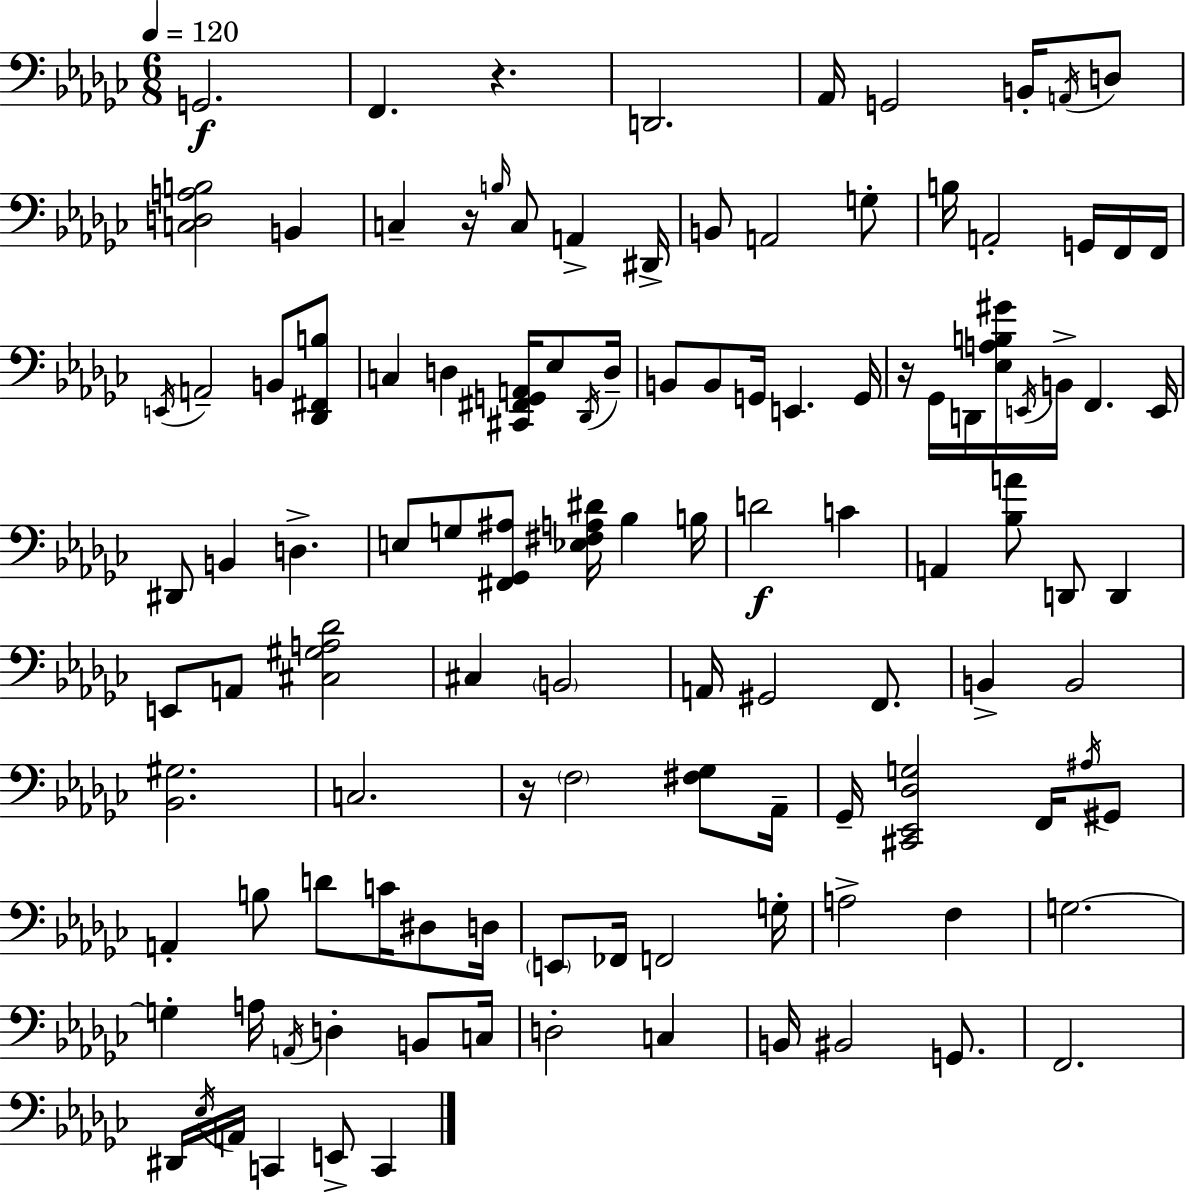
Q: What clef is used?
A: bass